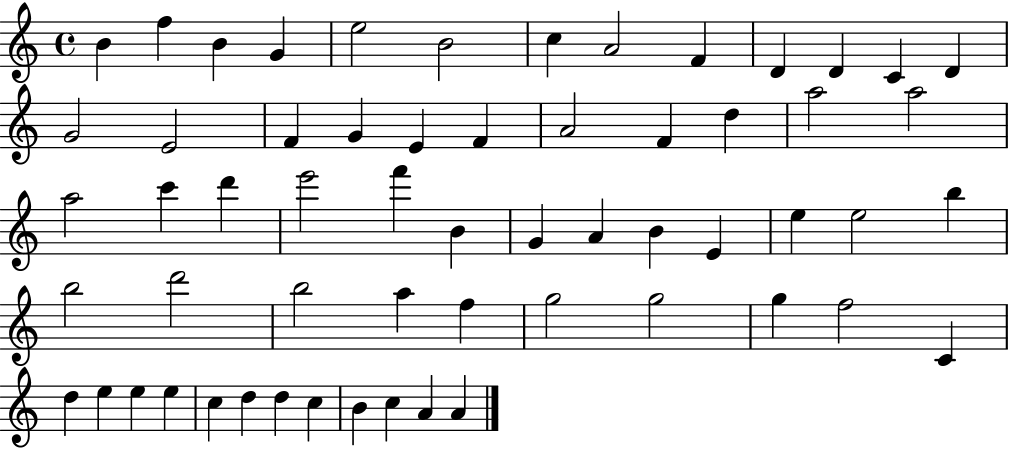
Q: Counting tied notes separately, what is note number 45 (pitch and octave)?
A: G5